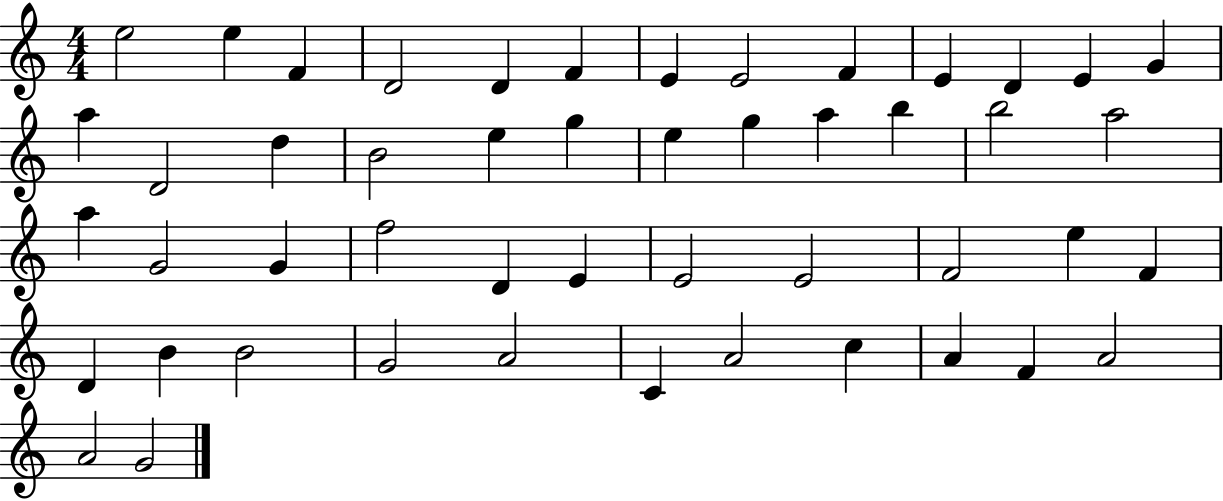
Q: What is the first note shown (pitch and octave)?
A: E5